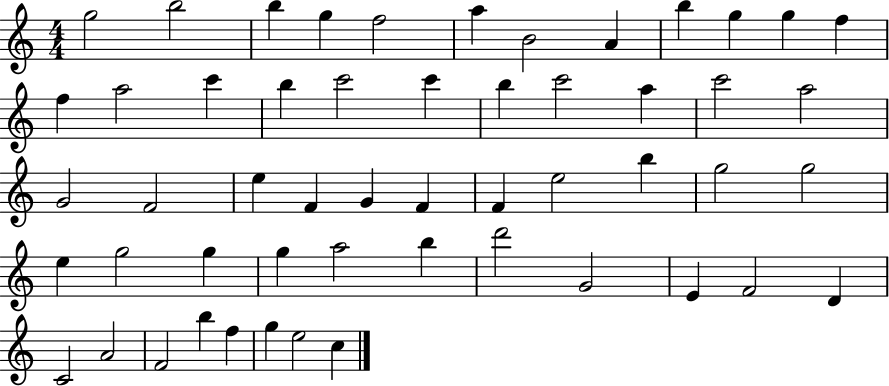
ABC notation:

X:1
T:
M:4/4
L:1/8
K:C
g4 b4 | b2 g2 f4 | a2 B4 A2 | b2 g2 g2 f2 |
f2 a4 c'2 | b2 c'4 c'2 | b2 c'4 a2 | c'4 a4 |
G4 F4 | e2 F2 G2 F2 | F2 e4 b2 | g4 g4 |
e2 g4 g2 | g2 a4 b2 | d'4 G4 | E2 F4 D2 |
C4 A4 | F4 b2 f2 | g2 e4 c2 |]